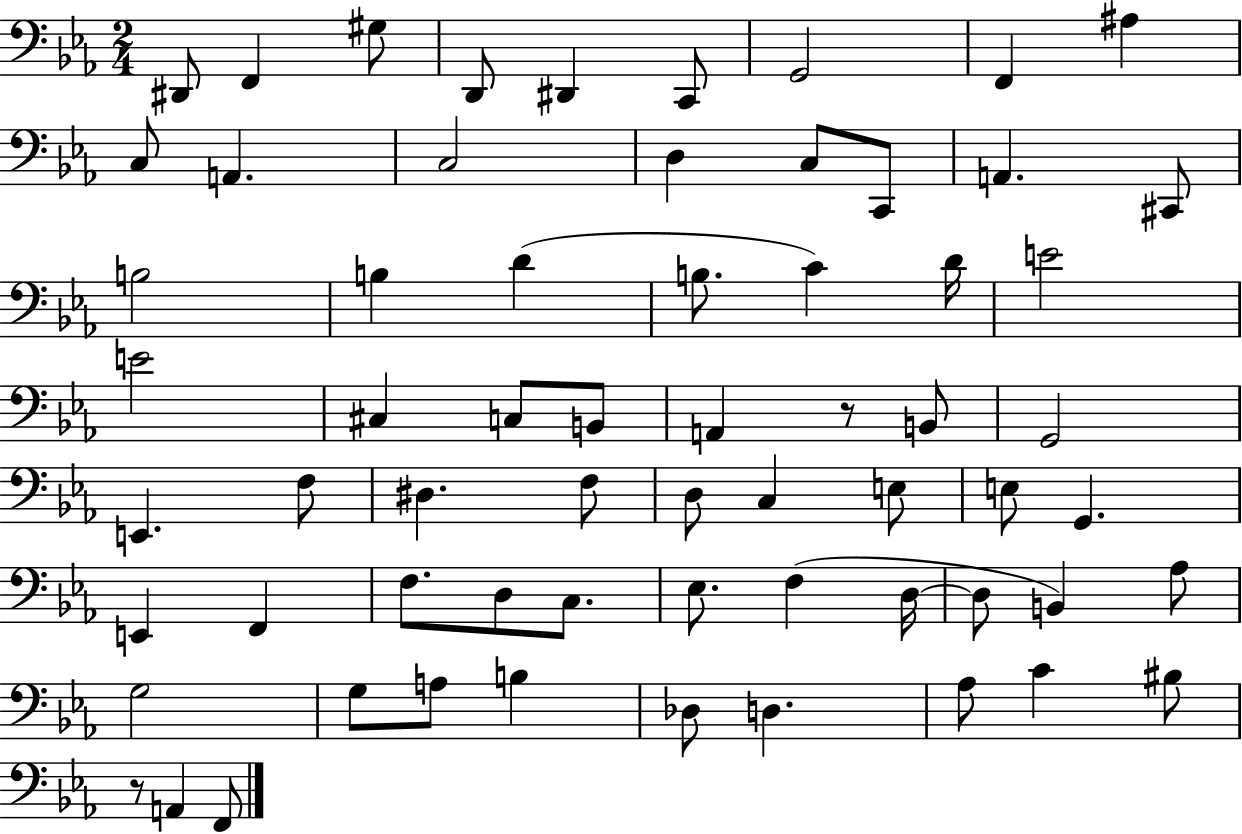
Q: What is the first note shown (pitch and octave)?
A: D#2